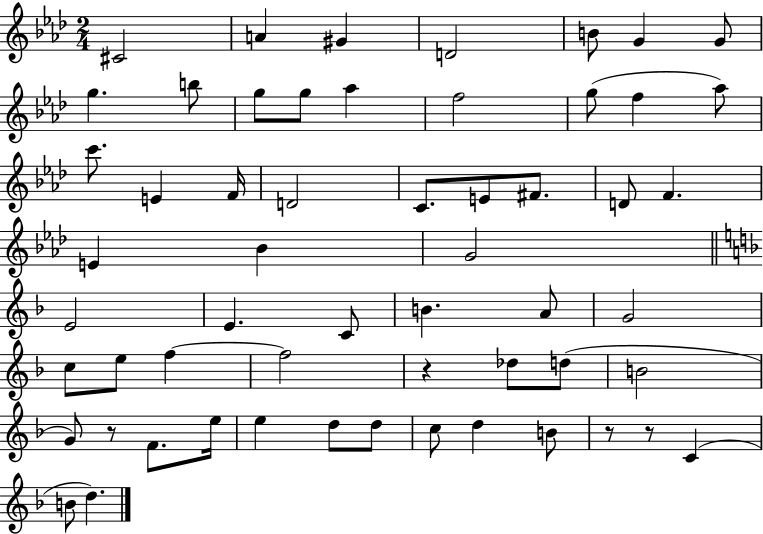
{
  \clef treble
  \numericTimeSignature
  \time 2/4
  \key aes \major
  cis'2 | a'4 gis'4 | d'2 | b'8 g'4 g'8 | \break g''4. b''8 | g''8 g''8 aes''4 | f''2 | g''8( f''4 aes''8) | \break c'''8. e'4 f'16 | d'2 | c'8. e'8 fis'8. | d'8 f'4. | \break e'4 bes'4 | g'2 | \bar "||" \break \key f \major e'2 | e'4. c'8 | b'4. a'8 | g'2 | \break c''8 e''8 f''4~ | f''2 | r4 des''8 d''8( | b'2 | \break g'8) r8 f'8. e''16 | e''4 d''8 d''8 | c''8 d''4 b'8 | r8 r8 c'4( | \break b'8 d''4.) | \bar "|."
}